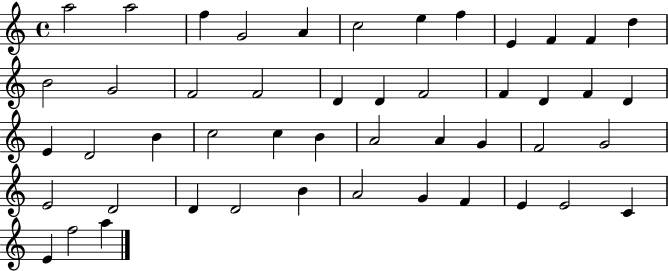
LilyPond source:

{
  \clef treble
  \time 4/4
  \defaultTimeSignature
  \key c \major
  a''2 a''2 | f''4 g'2 a'4 | c''2 e''4 f''4 | e'4 f'4 f'4 d''4 | \break b'2 g'2 | f'2 f'2 | d'4 d'4 f'2 | f'4 d'4 f'4 d'4 | \break e'4 d'2 b'4 | c''2 c''4 b'4 | a'2 a'4 g'4 | f'2 g'2 | \break e'2 d'2 | d'4 d'2 b'4 | a'2 g'4 f'4 | e'4 e'2 c'4 | \break e'4 f''2 a''4 | \bar "|."
}